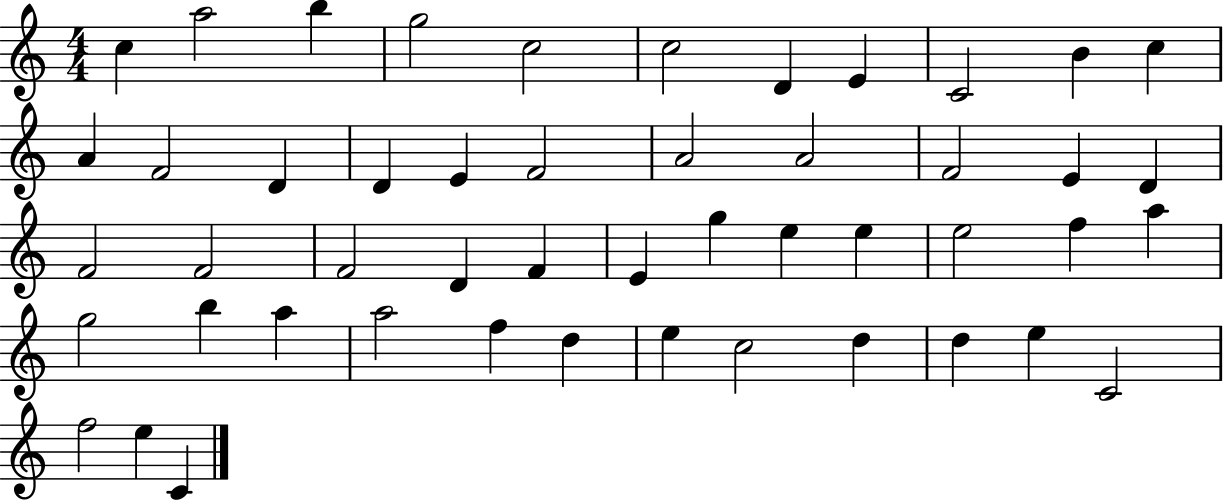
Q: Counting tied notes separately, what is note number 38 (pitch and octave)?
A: A5